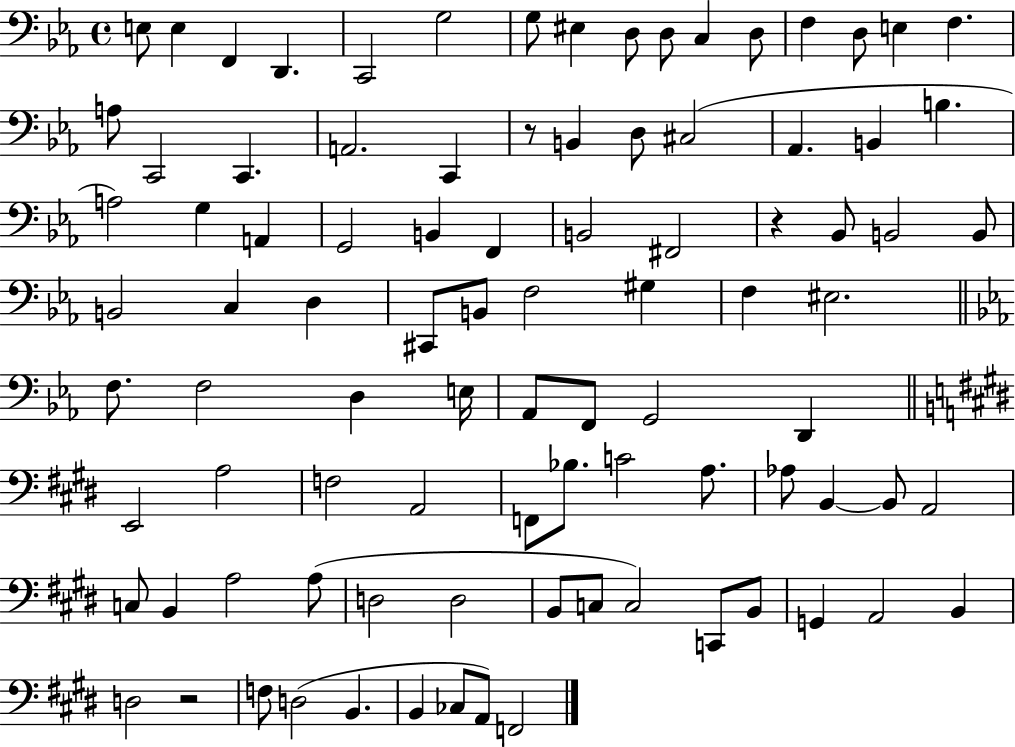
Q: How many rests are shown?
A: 3